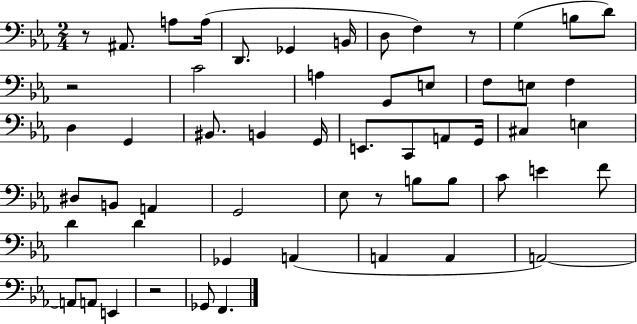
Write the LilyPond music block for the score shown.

{
  \clef bass
  \numericTimeSignature
  \time 2/4
  \key ees \major
  r8 ais,8. a8 a16( | d,8. ges,4 b,16 | d8 f4) r8 | g4( b8 d'8) | \break r2 | c'2 | a4 g,8 e8 | f8 e8 f4 | \break d4 g,4 | bis,8. b,4 g,16 | e,8. c,8 a,8 g,16 | cis4 e4 | \break dis8 b,8 a,4 | g,2 | ees8 r8 b8 b8 | c'8 e'4 f'8 | \break d'4 d'4 | ges,4 a,4( | a,4 a,4 | a,2~) | \break a,8 a,8 e,4 | r2 | ges,8 f,4. | \bar "|."
}